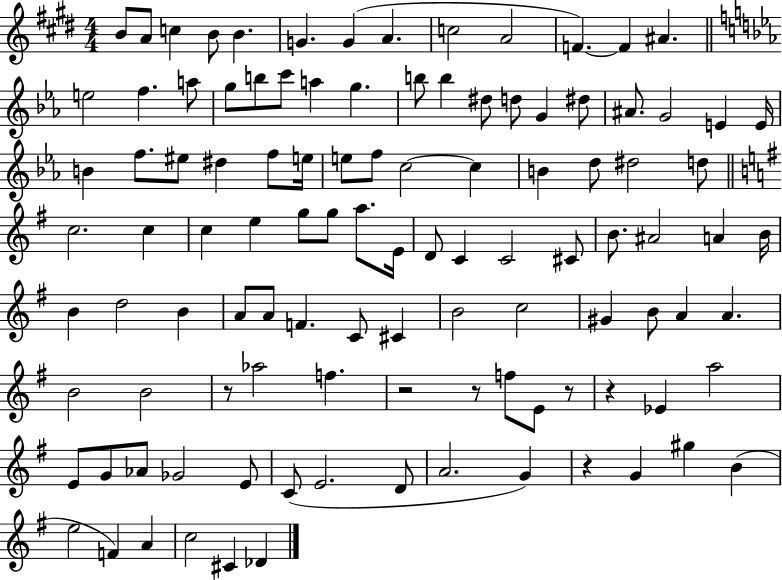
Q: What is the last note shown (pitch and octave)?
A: Db4